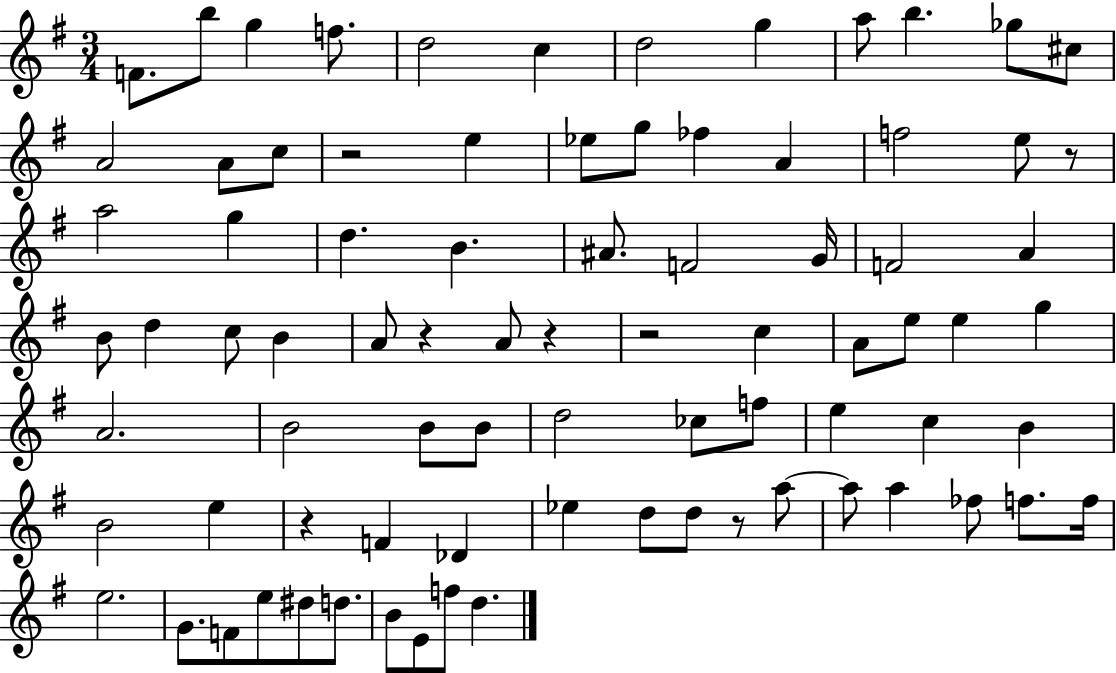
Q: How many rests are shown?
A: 7